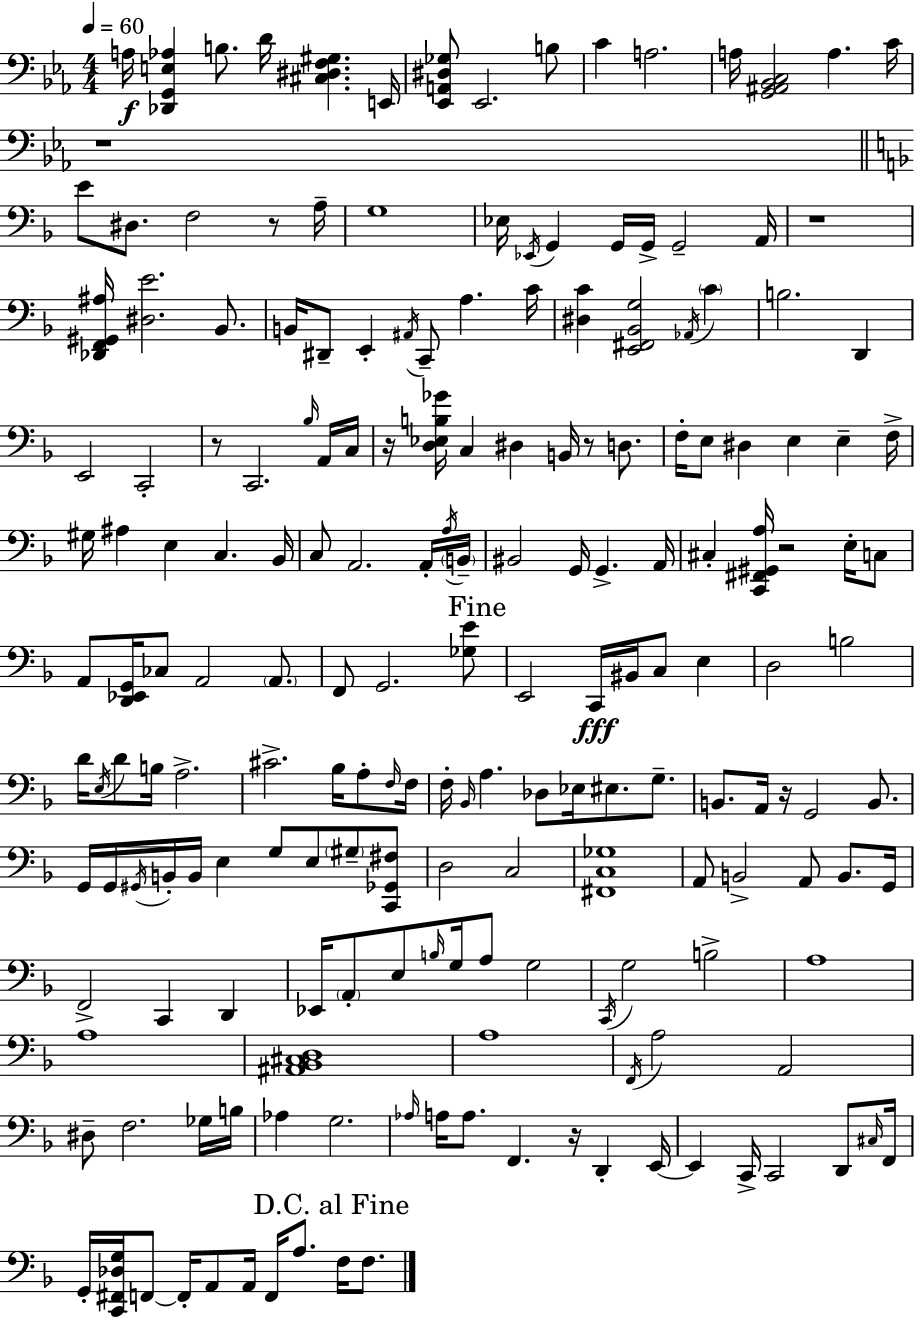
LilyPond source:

{
  \clef bass
  \numericTimeSignature
  \time 4/4
  \key c \minor
  \tempo 4 = 60
  a16\f <des, g, e aes>4 b8. d'16 <cis dis f gis>4. e,16 | <ees, a, dis ges>8 ees,2. b8 | c'4 a2. | a16 <g, ais, bes, c>2 a4. c'16 | \break r1 | \bar "||" \break \key d \minor e'8 dis8. f2 r8 a16-- | g1 | ees16 \acciaccatura { ees,16 } g,4 g,16 g,16-> g,2-- a,16 | r1 | \break <des, f, gis, ais>16 <dis e'>2. bes,8. | b,16 dis,8-- e,4-. \acciaccatura { ais,16 } c,8-- a4. c'16 | <dis c'>4 <e, fis, bes, g>2 \acciaccatura { aes,16 } \parenthesize c'4 | b2. d,4 | \break e,2 c,2-. | r8 c,2. \grace { bes16 } a,16 c16 | r16 <d ees b ges'>16 c4 dis4 b,16 r8 d8. | f16-. e8 dis4 e4 e4-- f16-> | \break gis16 ais4 e4 c4. bes,16 | c8 a,2. a,16-. \acciaccatura { a16 } \parenthesize b,16-- | bis,2 g,16 g,4.-> a,16 | cis4-. <c, fis, gis, a>16 r2 e16-. c8 | \break a,8 <d, ees, g,>16 ces8 a,2 \parenthesize a,8. | f,8 g,2. <ges e'>8 | \once \override Score.RehearsalMark.break-visibility = #begin-of-line-invisible \once \override Score.RehearsalMark.self-alignment-X = #RIGHT \mark "Fine" e,2 c,16\fff bis,16 c8 e4 | d2 b2 | \break d'16 \acciaccatura { e16 } d'8 b16 a2.-> | cis'2.-> bes16 a8-. \grace { f16 } f16 | f16-. \grace { bes,16 } a4. des8 ees16 eis8. g8.-- | b,8. a,16 r16 g,2 b,8. | \break g,16 g,16 \acciaccatura { gis,16 } b,16-. b,16 e4 g8 e8 \parenthesize gis8-- <c, ges, fis>8 | d2 c2 | <fis, c ges>1 | a,8 b,2-> a,8 b,8. g,16 | \break f,2-> c,4 d,4 | ees,16 \parenthesize a,8-. e8 \grace { b16 } g16 a8 g2 | \acciaccatura { c,16 } g2 b2-> | a1 | \break a1 | <ais, bes, cis d>1 | a1 | \acciaccatura { f,16 } a2 a,2 | \break dis8-- f2. ges16 b16 | aes4 g2. | \grace { aes16 } a16 a8. f,4. r16 d,4-. e,16~ | e,4 c,16-> c,2 d,8 \grace { cis16 } f,16 | \break g,16-. <c, fis, des g>16 f,8~ f,16-. a,8 a,16 f,16 a8. f16 f8. | \once \override Score.RehearsalMark.break-visibility = #begin-of-line-invisible \once \override Score.RehearsalMark.self-alignment-X = #RIGHT \mark "D.C. al Fine" \bar "|."
}